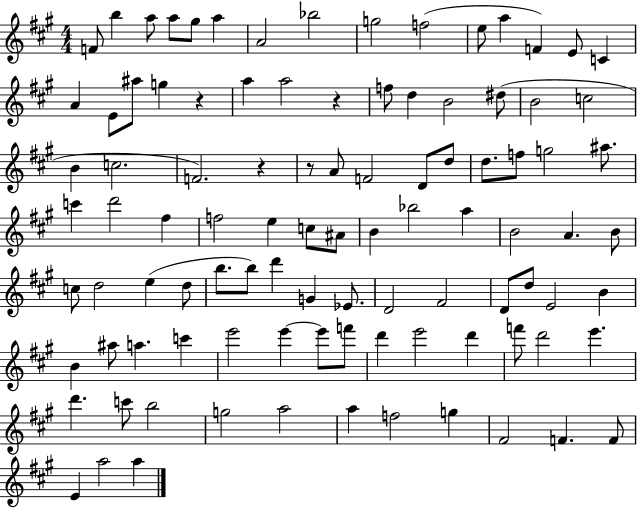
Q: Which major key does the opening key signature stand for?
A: A major